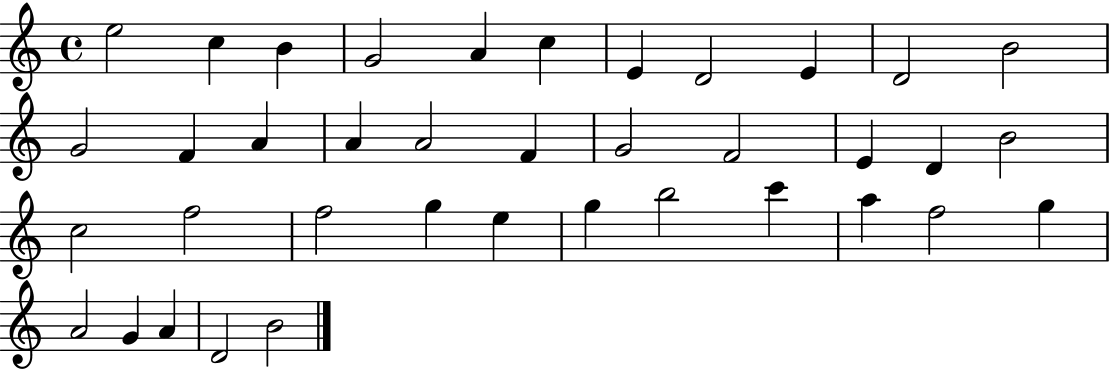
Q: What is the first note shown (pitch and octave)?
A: E5